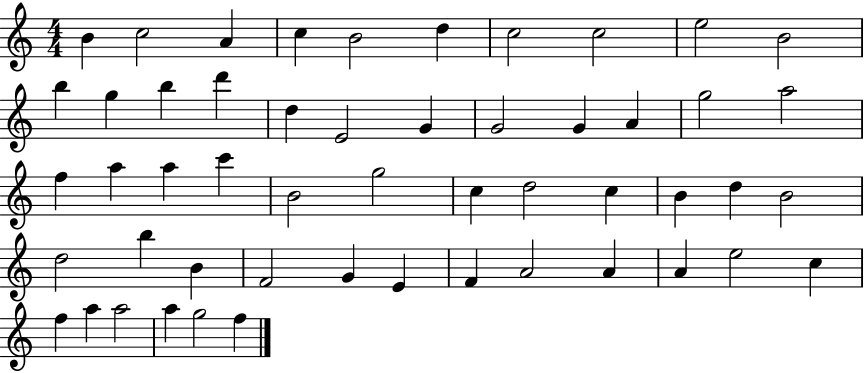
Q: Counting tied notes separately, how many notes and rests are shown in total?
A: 52